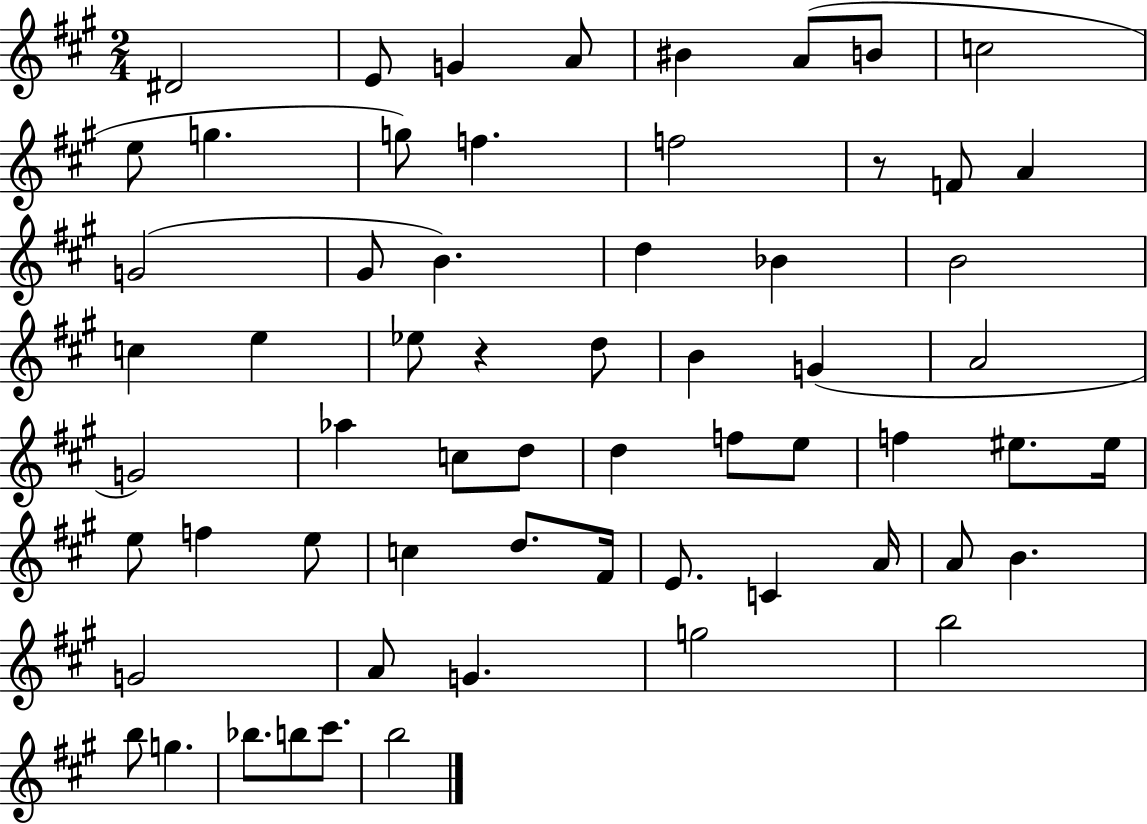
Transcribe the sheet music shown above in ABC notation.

X:1
T:
M:2/4
L:1/8
K:A
^D4 | E =G2 A | ^B2 (A =B | =c4 |
e =g3 | =g) =f3 | =f4 | z =F A2 |
(=G4 | G B3) | d2 _B2 | B4 |
=c2 e2 | _e z2 d | B2 (=G2 | A4 |
=G4) | _a2 =c d | d2 =f e | =f2 ^e3/2 ^e/2 |
e =f2 e | =c2 d3/2 F/2 | E3/2 =C2 A/2 | A B3 |
=G4 | A =G3 | =g4 | b4 |
b =g3 | _b3/2 =b c'3/2 | b4 |]